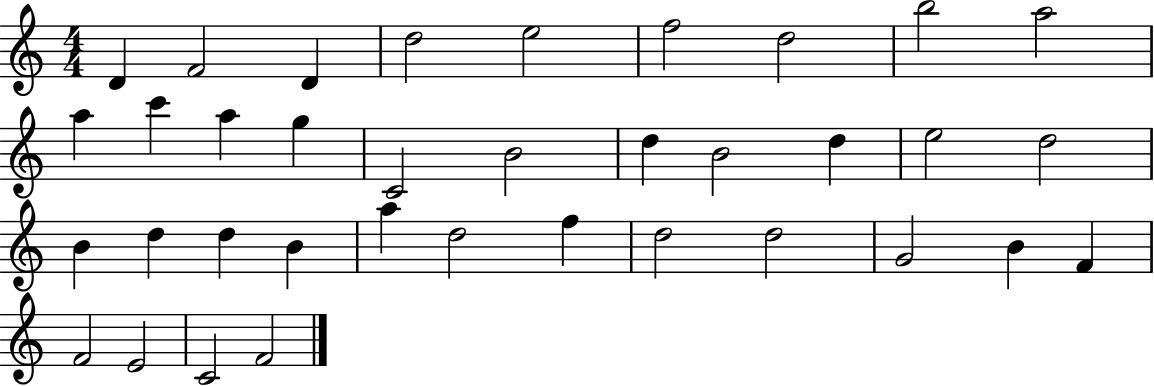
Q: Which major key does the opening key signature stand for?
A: C major